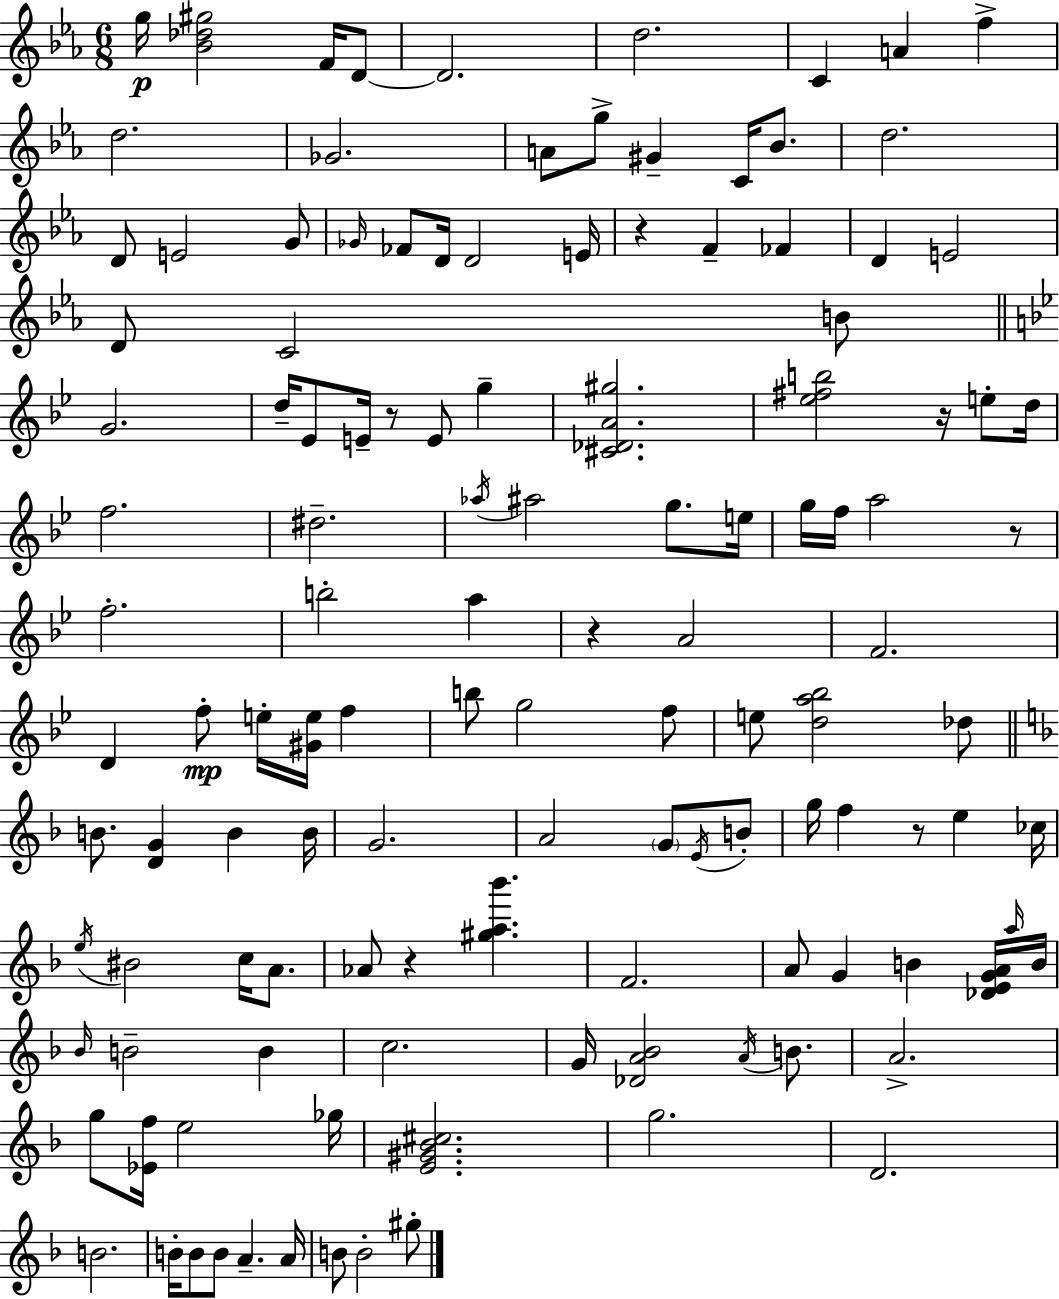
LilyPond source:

{
  \clef treble
  \numericTimeSignature
  \time 6/8
  \key c \minor
  g''16\p <bes' des'' gis''>2 f'16 d'8~ | d'2. | d''2. | c'4 a'4 f''4-> | \break d''2. | ges'2. | a'8 g''8-> gis'4-- c'16 bes'8. | d''2. | \break d'8 e'2 g'8 | \grace { ges'16 } fes'8 d'16 d'2 e'16 | r4 f'4-- fes'4 | d'4 e'2 | \break d'8 c'2 b'8 | \bar "||" \break \key g \minor g'2. | d''16-- ees'8 e'16-- r8 e'8 g''4-- | <cis' des' a' gis''>2. | <ees'' fis'' b''>2 r16 e''8-. d''16 | \break f''2. | dis''2.-- | \acciaccatura { aes''16 } ais''2 g''8. e''16 | g''16 f''16 a''2 r8 | \break f''2.-. | b''2-. a''4 | r4 a'2 | f'2. | \break d'4 f''8-.\mp e''16-. <gis' e''>16 f''4 | b''8 g''2 f''8 | e''8 <d'' a'' bes''>2 des''8 | \bar "||" \break \key f \major b'8. <d' g'>4 b'4 b'16 | g'2. | a'2 \parenthesize g'8 \acciaccatura { e'16 } b'8-. | g''16 f''4 r8 e''4 ces''16 | \break \acciaccatura { e''16 } bis'2 c''16 a'8. | aes'8 r4 <gis'' a'' bes'''>4. | f'2. | a'8 g'4 b'4 <des' e' g' a'>16 \grace { a''16 } b'16 | \break \grace { bes'16 } b'2-- b'4 | c''2. | g'16 <des' a' bes'>2 \acciaccatura { a'16 } b'8. | a'2.-> | \break g''8 <ees' f''>16 e''2 ges''16 | <e' gis' bes' cis''>2. | g''2. | d'2. | \break b'2. | b'16-. b'8 b'8 a'4.-- a'16 | b'8 b'2-. gis''8-. | \bar "|."
}